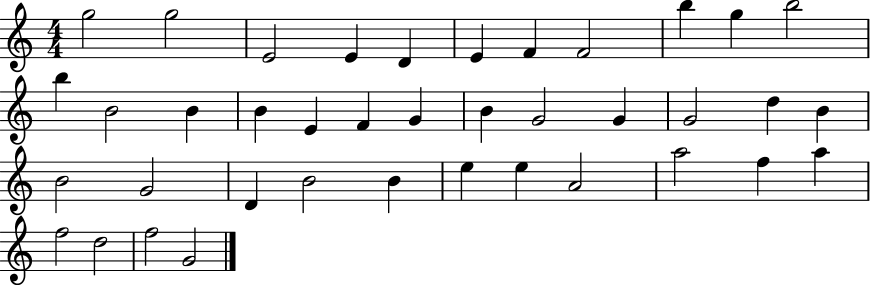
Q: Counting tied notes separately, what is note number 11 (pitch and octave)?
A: B5